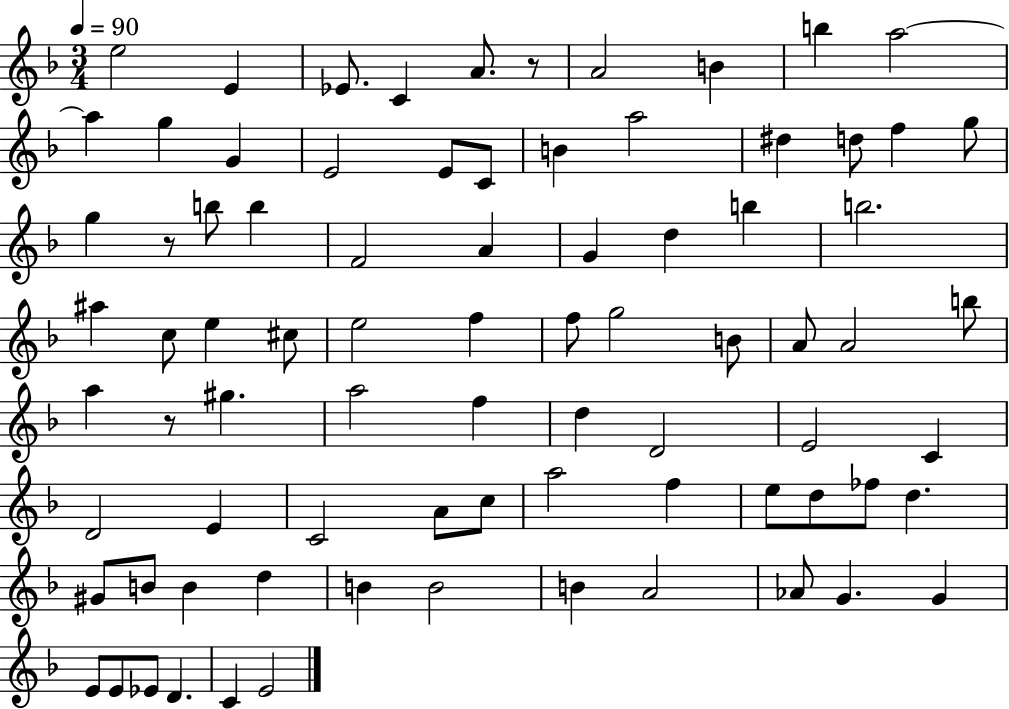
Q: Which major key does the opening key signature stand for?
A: F major